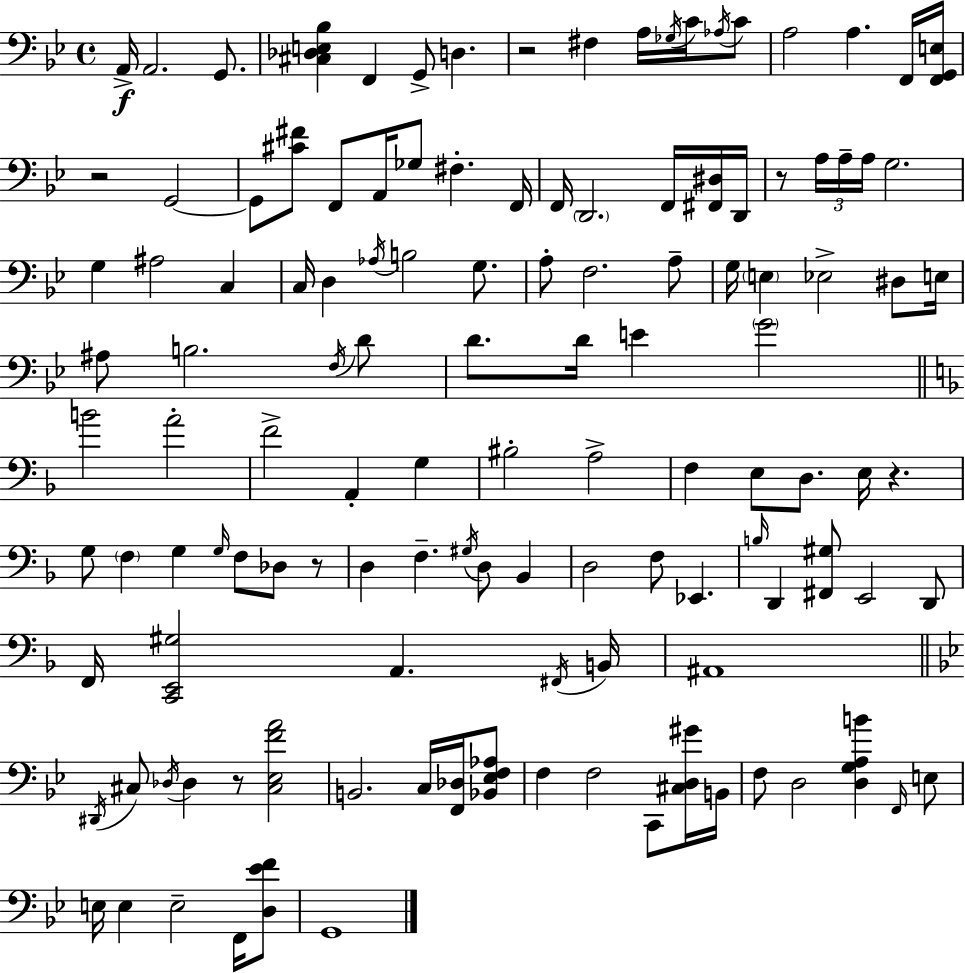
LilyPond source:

{
  \clef bass
  \time 4/4
  \defaultTimeSignature
  \key bes \major
  a,16->\f a,2. g,8. | <cis des e bes>4 f,4 g,8-> d4. | r2 fis4 a16 \acciaccatura { ges16 } c'16 \acciaccatura { aes16 } c'8 | a2 a4. f,16 <f, g, e>16 | \break r2 g,2~ | g,8 <cis' fis'>8 f,8 a,16 ges8 fis4.-. f,16 | f,16 \parenthesize d,2. f,16 <fis, dis>16 d,16 | r8 \tuplet 3/2 { a16 a16-- a16 } g2. | \break g4 ais2 c4 | c16 d4 \acciaccatura { aes16 } b2 g8. | a8-. f2. a8-- | g16 \parenthesize e4 ees2-> dis8 e16 | \break ais8 b2. \acciaccatura { f16 } d'8 | d'8. d'16 e'4 \parenthesize g'2 | \bar "||" \break \key f \major b'2 a'2-. | f'2-> a,4-. g4 | bis2-. a2-> | f4 e8 d8. e16 r4. | \break g8 \parenthesize f4 g4 \grace { g16 } f8 des8 r8 | d4 f4.-- \acciaccatura { gis16 } d8 bes,4 | d2 f8 ees,4. | \grace { b16 } d,4 <fis, gis>8 e,2 d,8 | \break f,16 <c, e, gis>2 a,4. \acciaccatura { fis,16 } b,16 | ais,1 | \bar "||" \break \key bes \major \acciaccatura { dis,16 } cis8 \acciaccatura { des16 } des4 r8 <cis ees f' a'>2 | b,2. c16 <f, des>16 <bes, ees f aes>8 | f4 f2 c,8 <cis d gis'>16 b,16 | f8 d2 <d g a b'>4 \grace { f,16 } e8 | \break e16 e4 e2-- f,16 <d ees' f'>8 | g,1 | \bar "|."
}